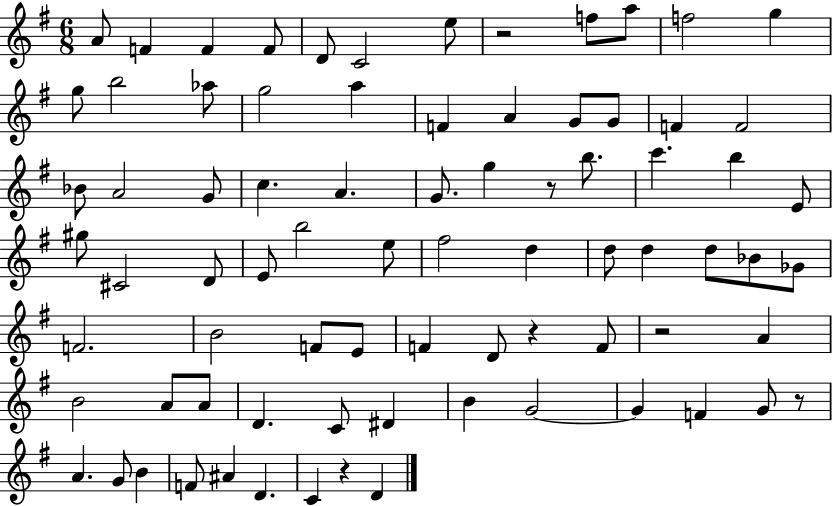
{
  \clef treble
  \numericTimeSignature
  \time 6/8
  \key g \major
  a'8 f'4 f'4 f'8 | d'8 c'2 e''8 | r2 f''8 a''8 | f''2 g''4 | \break g''8 b''2 aes''8 | g''2 a''4 | f'4 a'4 g'8 g'8 | f'4 f'2 | \break bes'8 a'2 g'8 | c''4. a'4. | g'8. g''4 r8 b''8. | c'''4. b''4 e'8 | \break gis''8 cis'2 d'8 | e'8 b''2 e''8 | fis''2 d''4 | d''8 d''4 d''8 bes'8 ges'8 | \break f'2. | b'2 f'8 e'8 | f'4 d'8 r4 f'8 | r2 a'4 | \break b'2 a'8 a'8 | d'4. c'8 dis'4 | b'4 g'2~ | g'4 f'4 g'8 r8 | \break a'4. g'8 b'4 | f'8 ais'4 d'4. | c'4 r4 d'4 | \bar "|."
}